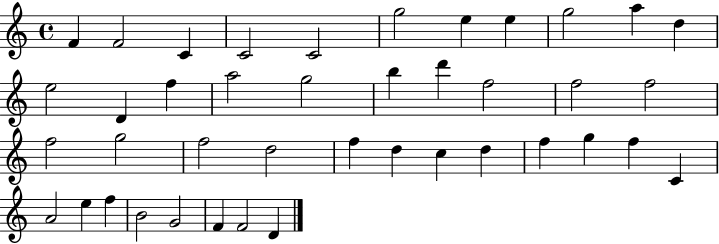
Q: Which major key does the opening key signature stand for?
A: C major